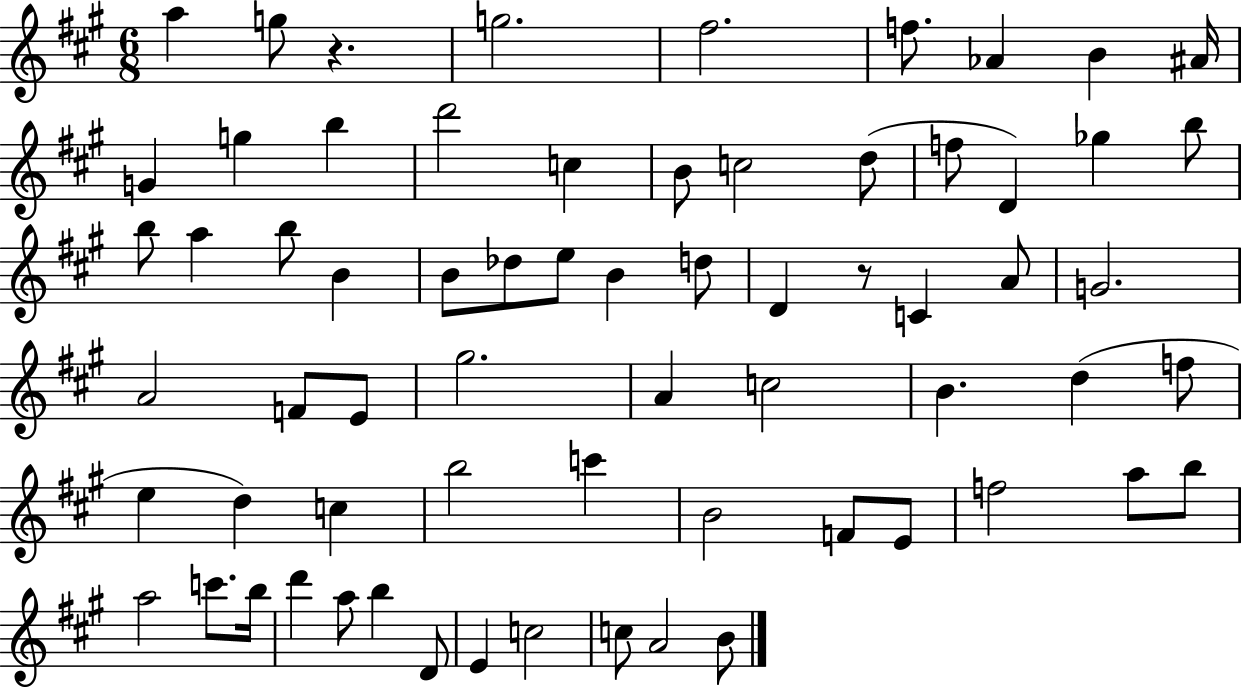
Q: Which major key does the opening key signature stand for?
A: A major